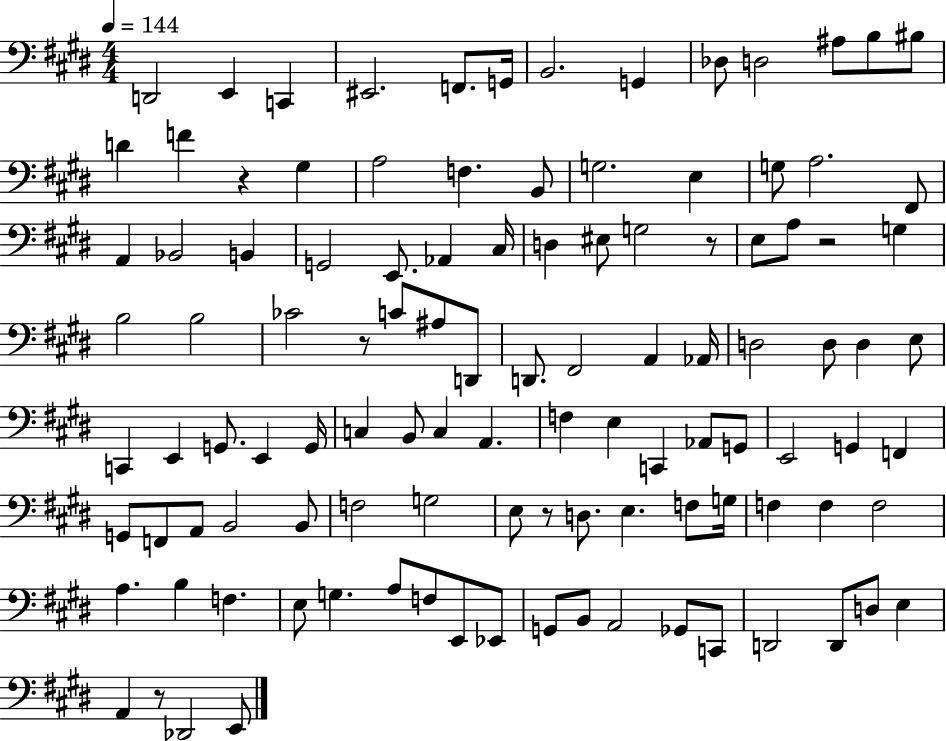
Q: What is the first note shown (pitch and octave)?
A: D2